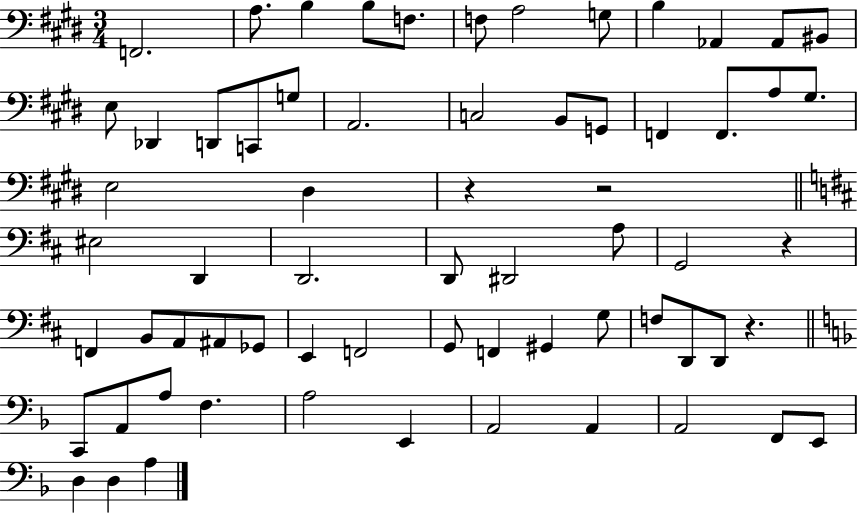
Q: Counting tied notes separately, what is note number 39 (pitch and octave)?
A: Gb2